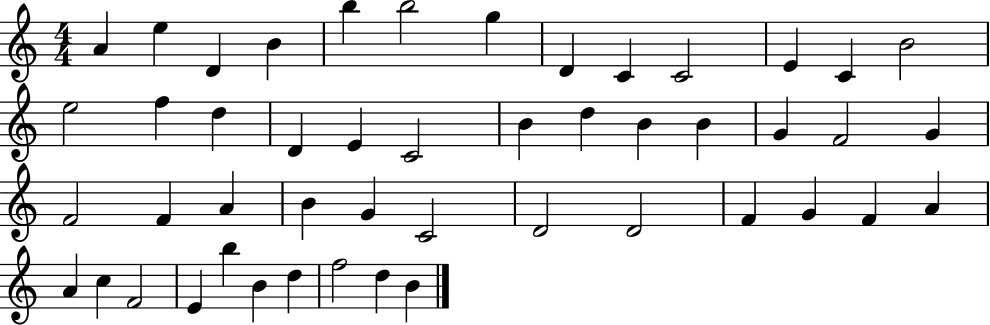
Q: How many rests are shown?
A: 0